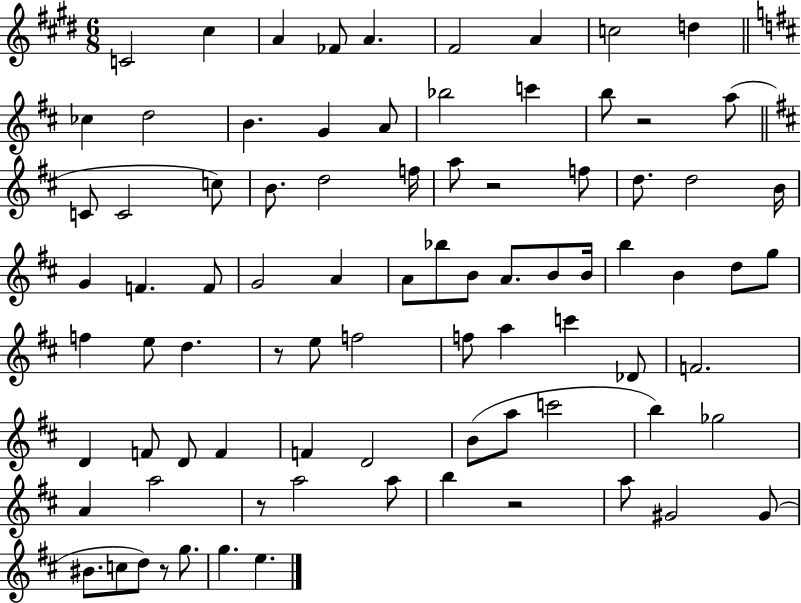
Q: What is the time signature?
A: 6/8